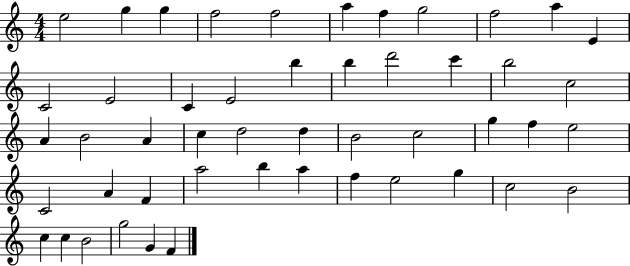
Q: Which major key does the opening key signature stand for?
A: C major